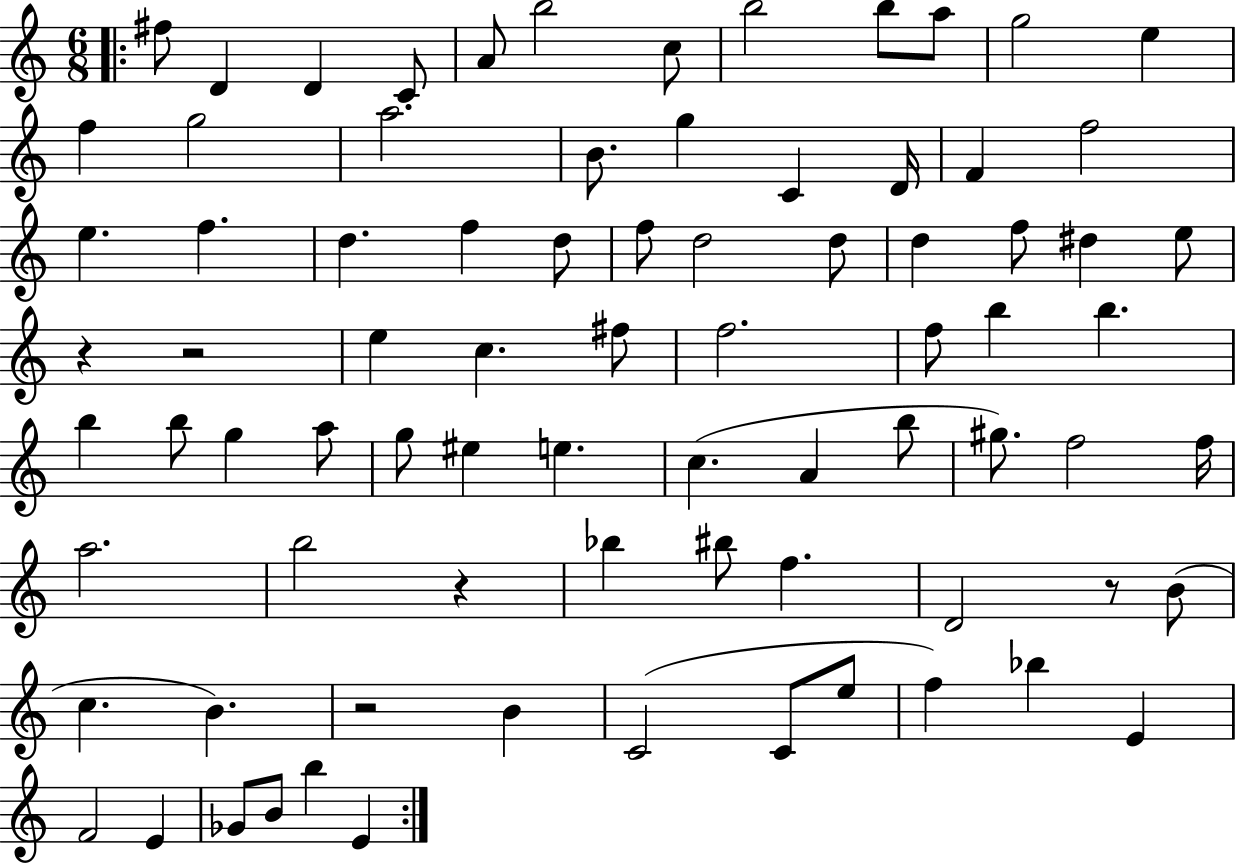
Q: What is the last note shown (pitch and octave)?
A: E4